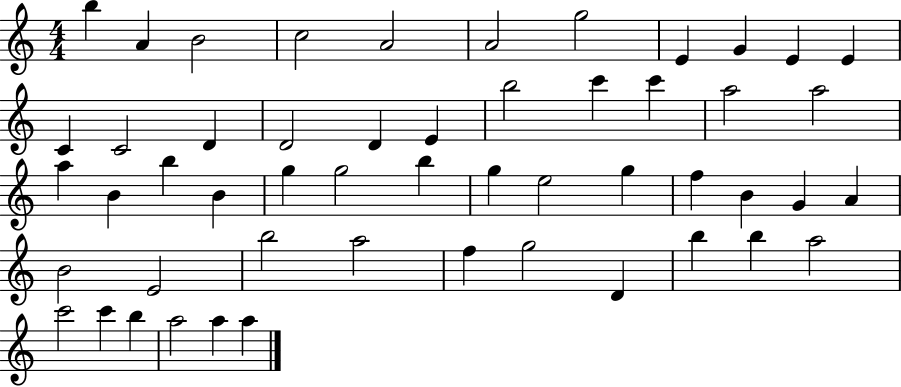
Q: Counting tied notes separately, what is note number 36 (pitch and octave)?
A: A4